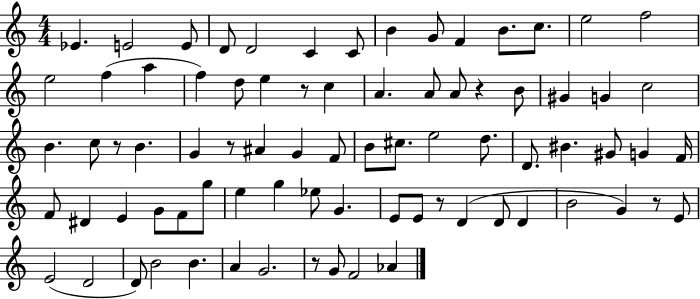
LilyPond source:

{
  \clef treble
  \numericTimeSignature
  \time 4/4
  \key c \major
  ees'4. e'2 e'8 | d'8 d'2 c'4 c'8 | b'4 g'8 f'4 b'8. c''8. | e''2 f''2 | \break e''2 f''4( a''4 | f''4) d''8 e''4 r8 c''4 | a'4. a'8 a'8 r4 b'8 | gis'4 g'4 c''2 | \break b'4. c''8 r8 b'4. | g'4 r8 ais'4 g'4 f'8 | b'8 cis''8. e''2 d''8. | d'8. bis'4. gis'8 g'4 f'16 | \break f'8 dis'4 e'4 g'8 f'8 g''8 | e''4 g''4 ees''8 g'4. | e'8 e'8 r8 d'4( d'8 d'4 | b'2 g'4) r8 e'8 | \break e'2( d'2 | d'8) b'2 b'4. | a'4 g'2. | r8 g'8 f'2 aes'4 | \break \bar "|."
}